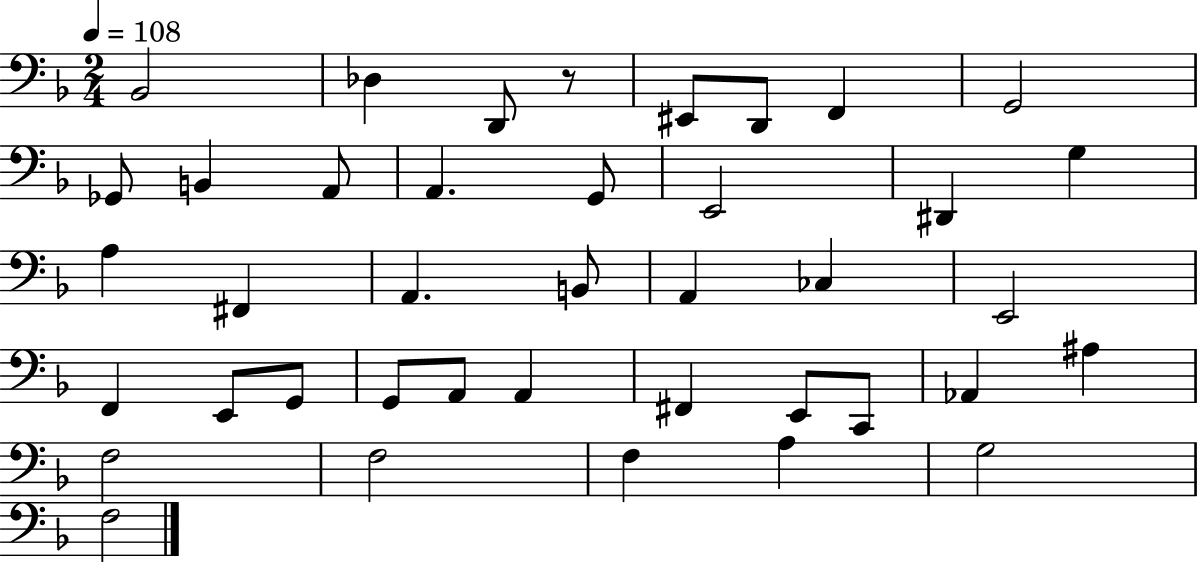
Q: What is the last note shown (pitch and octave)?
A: F3